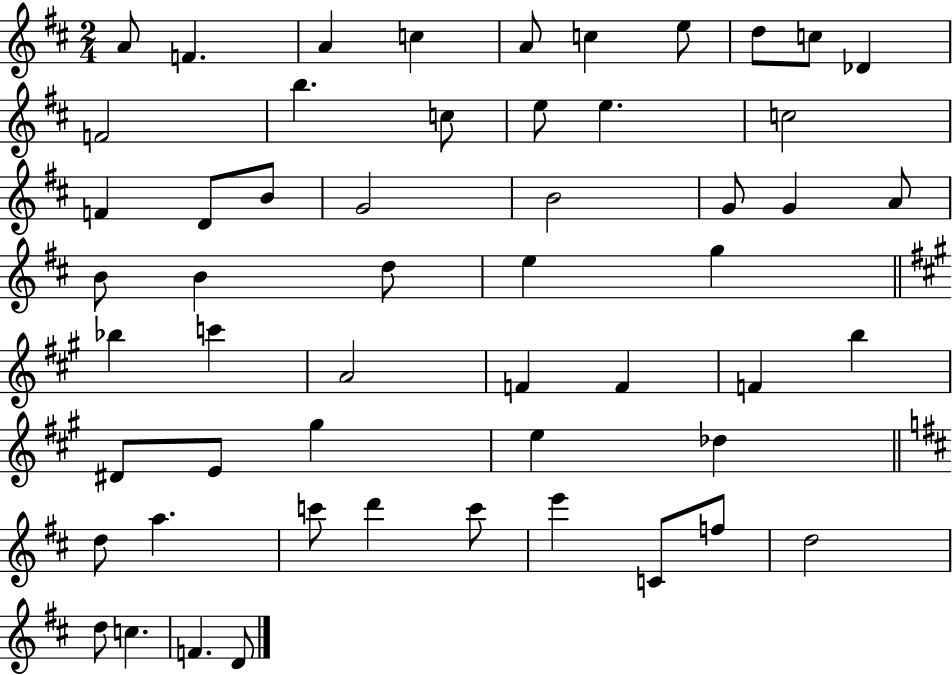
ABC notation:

X:1
T:
M:2/4
L:1/8
K:D
A =F3 | A2 =c2 | A =c2 e | d =c _D2 |
=F4 | b3 =c | e e3 | =c4 |
=F2 D B | G4 | B4 | G G2 A |
B B2 d | e2 g2 ||
K:A
_b2 =c'2 | A4 | =F2 =F2 | =F2 b2 |
^D E g2 | e2 _d2 ||
K:D
d a3 | =c' d'2 =c' | e'2 =C =f | d4 |
d =c3 | =F3 D |]